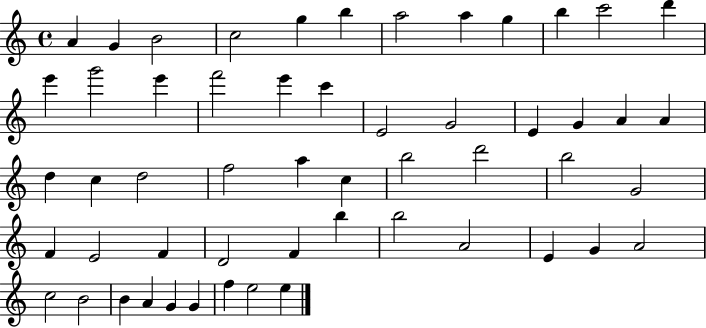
A4/q G4/q B4/h C5/h G5/q B5/q A5/h A5/q G5/q B5/q C6/h D6/q E6/q G6/h E6/q F6/h E6/q C6/q E4/h G4/h E4/q G4/q A4/q A4/q D5/q C5/q D5/h F5/h A5/q C5/q B5/h D6/h B5/h G4/h F4/q E4/h F4/q D4/h F4/q B5/q B5/h A4/h E4/q G4/q A4/h C5/h B4/h B4/q A4/q G4/q G4/q F5/q E5/h E5/q